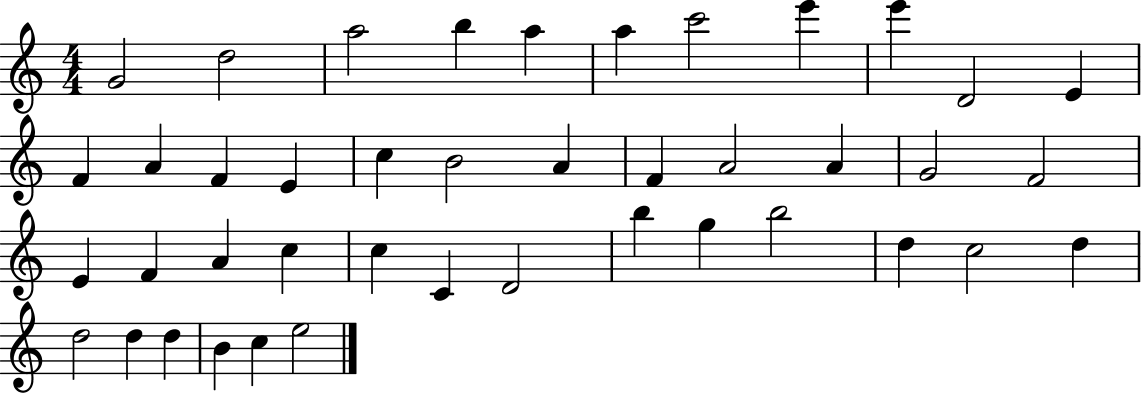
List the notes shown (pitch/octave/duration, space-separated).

G4/h D5/h A5/h B5/q A5/q A5/q C6/h E6/q E6/q D4/h E4/q F4/q A4/q F4/q E4/q C5/q B4/h A4/q F4/q A4/h A4/q G4/h F4/h E4/q F4/q A4/q C5/q C5/q C4/q D4/h B5/q G5/q B5/h D5/q C5/h D5/q D5/h D5/q D5/q B4/q C5/q E5/h